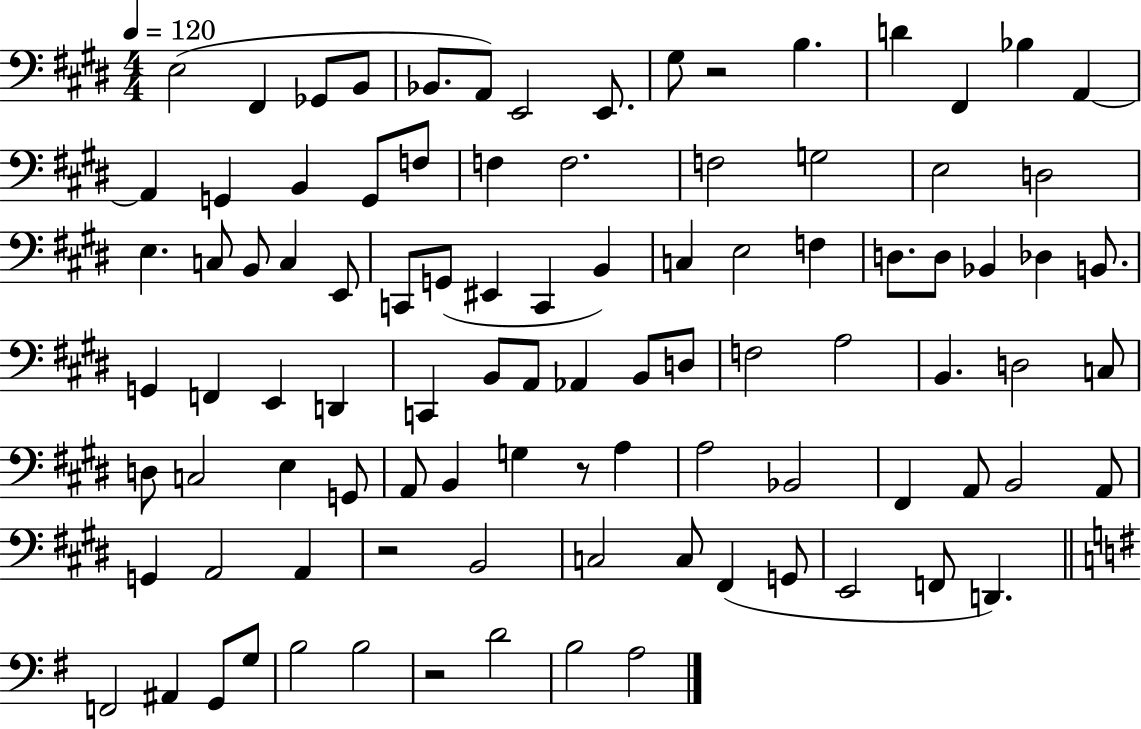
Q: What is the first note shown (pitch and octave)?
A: E3